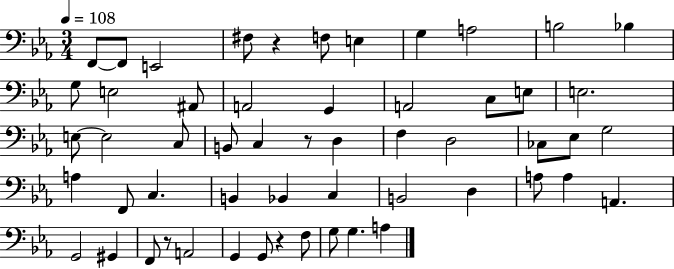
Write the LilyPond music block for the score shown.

{
  \clef bass
  \numericTimeSignature
  \time 3/4
  \key ees \major
  \tempo 4 = 108
  f,8~ f,8 e,2 | fis8 r4 f8 e4 | g4 a2 | b2 bes4 | \break g8 e2 ais,8 | a,2 g,4 | a,2 c8 e8 | e2. | \break e8~ e2 c8 | b,8 c4 r8 d4 | f4 d2 | ces8 ees8 g2 | \break a4 f,8 c4. | b,4 bes,4 c4 | b,2 d4 | a8 a4 a,4. | \break g,2 gis,4 | f,8 r8 a,2 | g,4 g,8 r4 f8 | g8 g4. a4 | \break \bar "|."
}